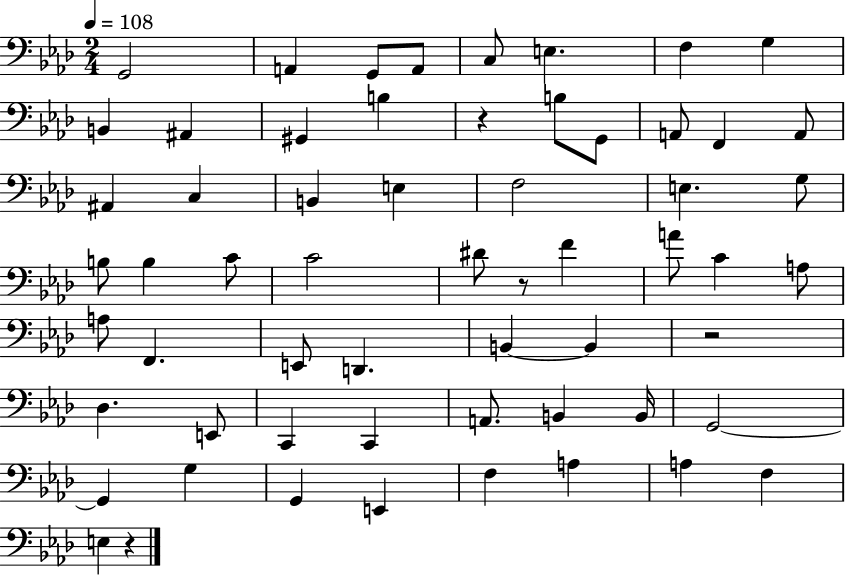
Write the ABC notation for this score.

X:1
T:
M:2/4
L:1/8
Q:1/4=108
K:Ab clef=bass
G,,4 | =A,,2 G,, =A,, | C, =E,3 | F,2 G,2 |
=B,,2 ^A,,2 | ^G,,2 =B,2 | z2 =B, G,, | =A,, F,,2 =A,, |
^A,,2 C,2 | =B,,2 =E,2 | F,4 | =E,3 G, |
=B, =B,2 C | C4 | ^D z F2 | =A C2 =A, |
=A, F,,3 | =E,, =D,,3 | =B,,2- =B,,2 | z4 |
D,3 =E,, | C,,2 C,,2 | =A,,3/2 =B,,2 =B,,/2 | G,,4- |
G,,2 G,2 | G,,2 =E,,2 | F,2 =A,2 | =A,2 F,2 |
=E,2 z2 |]